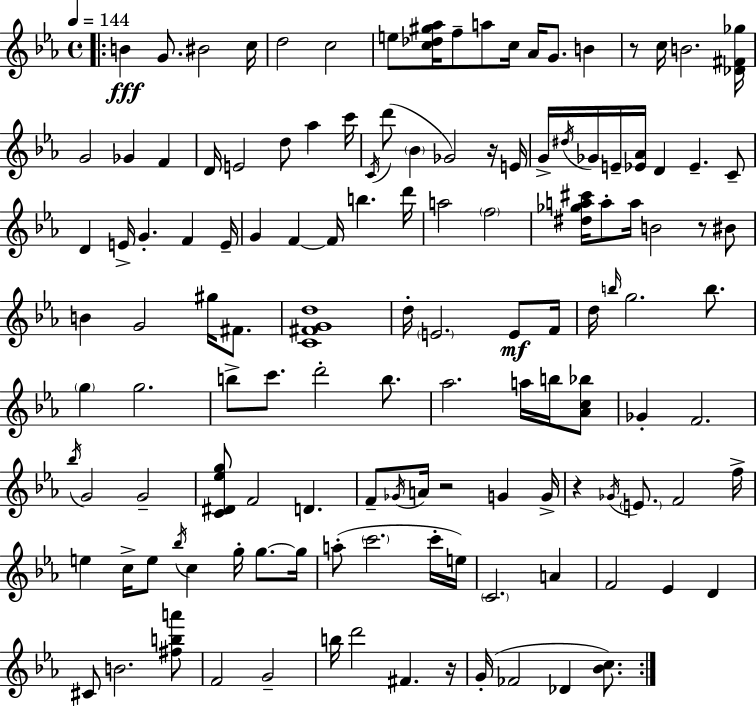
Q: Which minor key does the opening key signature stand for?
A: C minor